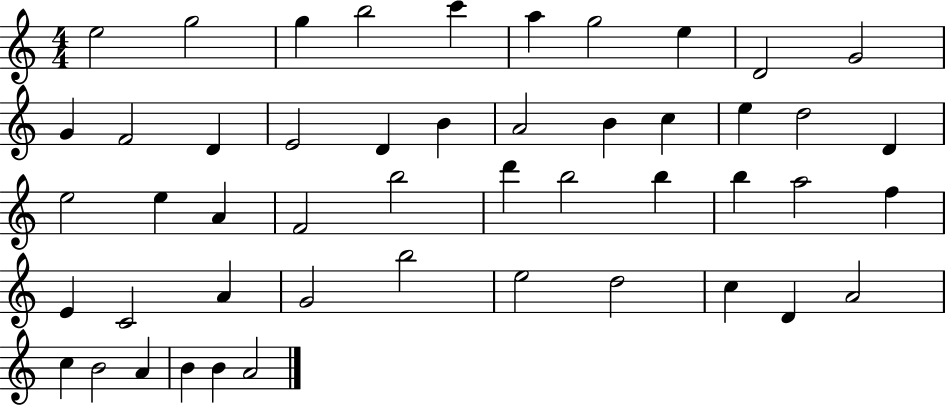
X:1
T:
M:4/4
L:1/8
K:C
e4 g4 | g2 b4 c'2 | a2 g4 e2 | D4 G4 |
G2 F4 D2 | E4 D2 B2 | A4 B2 c2 | e2 d4 D2 |
e4 e2 A2 | F4 b4 | d'2 b4 b2 | b2 a4 f2 |
E2 C4 A2 | G4 b4 | e4 d4 | c2 D2 A4 |
c2 B4 A2 | B2 B2 A4 |]